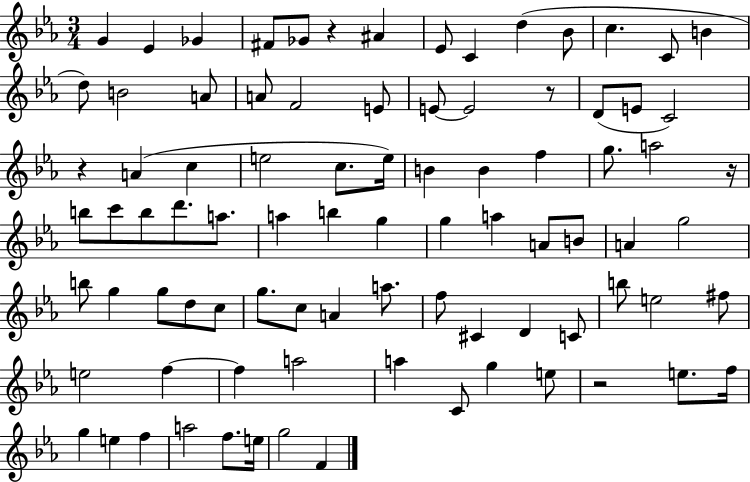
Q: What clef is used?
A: treble